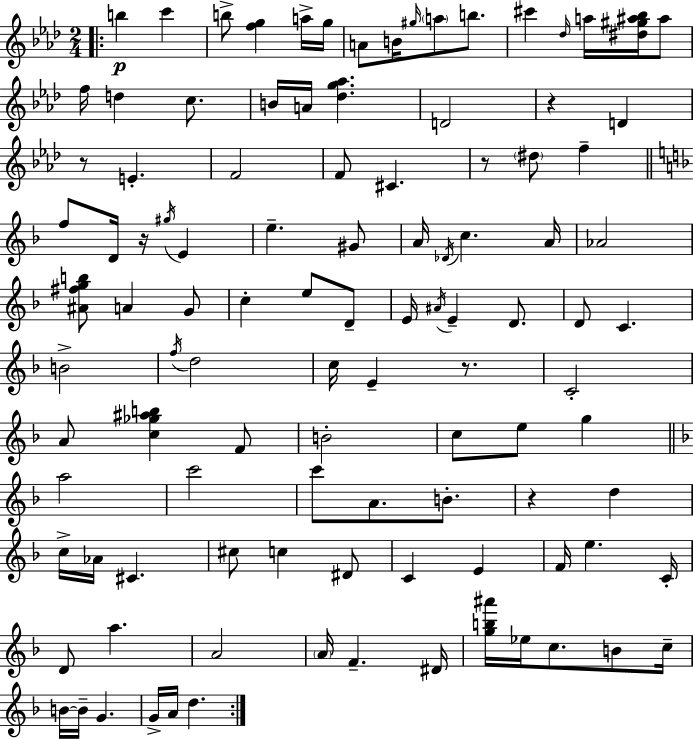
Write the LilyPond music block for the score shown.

{
  \clef treble
  \numericTimeSignature
  \time 2/4
  \key f \minor
  \repeat volta 2 { \bar ".|:" b''4\p c'''4 | b''8-> <f'' g''>4 a''16-> g''16 | a'8 b'16 \grace { gis''16 } \parenthesize a''8 b''8. | cis'''4 \grace { des''16 } a''16 <dis'' gis'' ais'' bes''>16 ais''8 | \break f''16 d''4 c''8. | b'16 a'16 <des'' g'' aes''>4. | d'2 | r4 d'4 | \break r8 e'4.-. | f'2 | f'8 cis'4. | r8 \parenthesize dis''8 f''4-- | \break \bar "||" \break \key d \minor f''8 d'16 r16 \acciaccatura { gis''16 } e'4 | e''4.-- gis'8 | a'16 \acciaccatura { des'16 } c''4. a'16 | aes'2 | \break <ais' fis'' g'' b''>8 a'4 g'8 | c''4-. e''8 d'8-- | e'16 \acciaccatura { ais'16 } e'4-- d'8. | d'8 c'4. | \break b'2-> | \acciaccatura { f''16 } d''2 | c''16 e'4-- r8. | c'2-. | \break a'8 <c'' ges'' ais'' b''>4 f'8 | b'2-. | c''8 e''8 g''4 | \bar "||" \break \key f \major a''2 | c'''2 | c'''8 a'8. b'8.-. | r4 d''4 | \break c''16-> aes'16 cis'4. | cis''8 c''4 dis'8 | c'4 e'4 | f'16 e''4. c'16-. | \break d'8 a''4. | a'2 | \parenthesize a'16 f'4.-- dis'16 | <g'' b'' ais'''>16 ees''16 c''8. b'8 c''16-- | \break b'16~ b'16-- g'4. | g'16-> a'16 d''4. | }
}